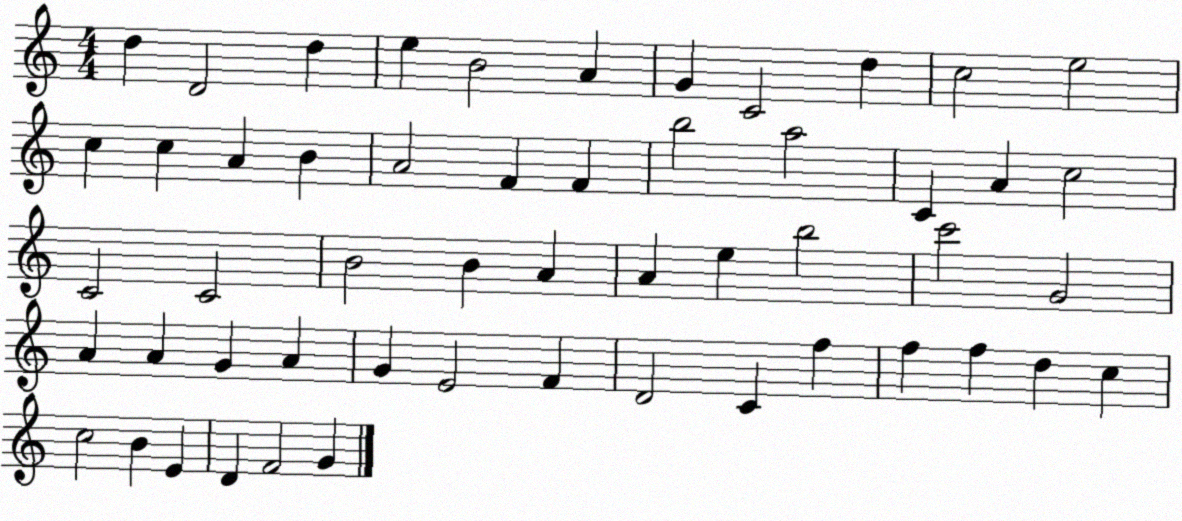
X:1
T:
M:4/4
L:1/8
K:C
d2 D4 d2 | e2 B4 A2 | G2 C4 d2 | c4 e4 |
c2 c2 A2 B2 | A4 F2 F2 | b4 a4 | C2 A2 c4 |
C4 C4 | B4 B2 A2 | A2 e2 b4 | c'4 G4 |
A2 A2 G2 A2 | G2 E4 F2 | D4 C2 f2 | f2 f2 d2 c2 |
c4 B2 E2 | D2 F4 G2 |]